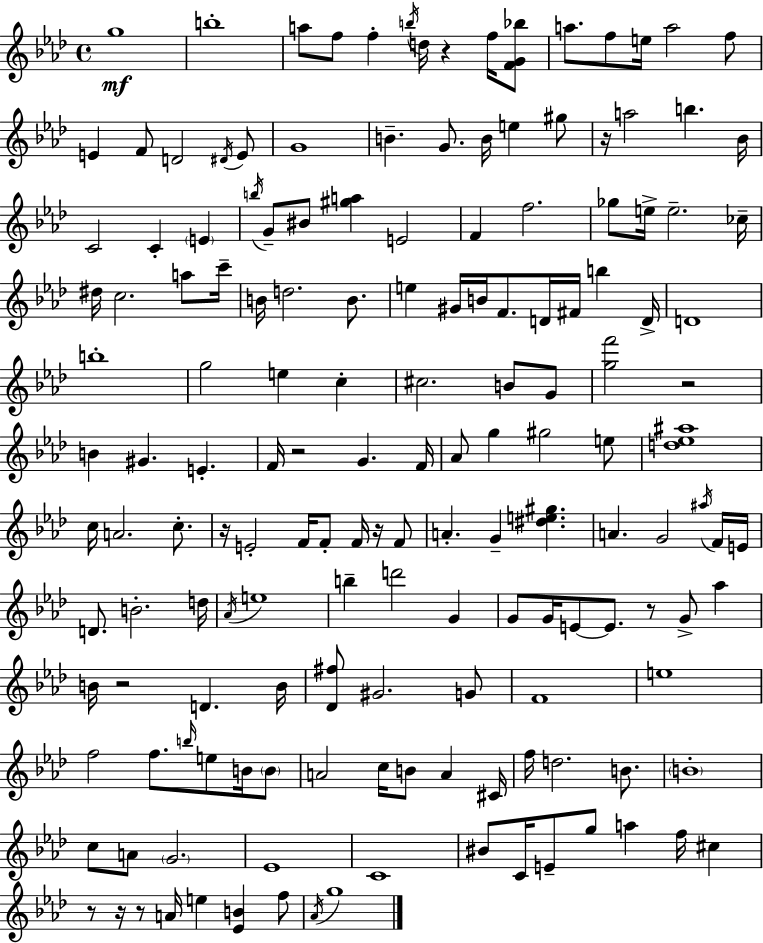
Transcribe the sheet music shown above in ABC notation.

X:1
T:
M:C
L:1/8
K:Ab
!mf!g8 | .=b8 | =a f .f2 {/=b/2} =d/2 z2 f/2 [FG_b] | =a3/2 f =e/2 =a4 f |
=E2 F =D4 {/^D/2} =E | G8 | !tenuto!=B3 G3/2 =B/2 =e2 ^g | z/2 =a4 =b3 _B/2 |
C4 .C2 =E2 | {/=b/2} !tenuto!G ^B [^g=a]2 =E4 | F2 f6 | _g !accent!=e/2 !tenuto!=e6 !tenuto!_c/2 |
^d/2 c6 =a !tenuto!c'/2 | =B/2 =d6 =B3/2 | =e2 ^G/2 =B/2 F3/2 =D/2 ^F/2 =b2 !accent!=D/2 | =D8 |
.=b8 | g4 =e2 .c2 | ^c6 =B G | [gf']4 z4 |
=B2 ^G3 .=E3 | F/2 z4 G3 F/2 | A g2 ^g4 =e | [=de^a]8 |
c/2 =A6 .c3/2 | z/2 .=E4 F/2 .F F/2 z/2 F | .=A3 !tenuto!G2 [^d=e^g]3 | =A3 G4 {/^a/2} F/2 =E/2 |
=D3/2 .=B6 =d/2 | {/A/2} =e8 | !tenuto!=b2 =d'4 G2 | G G/2 =E- =E3/2 z !accent!G a2 |
=B/2 z4 =D3 =B/2 | [D^f] ^G6 =G | F8 | =e8 |
f4 f3/2 {=b/2} =e =B/2 =B | =A4 c/2 =B =A2 ^C/2 | f/2 =d6 =B3/2 | .=B8 |
c =A G6 | E8 | C8 | ^B C/2 !tenuto!=E g =a2 f/2 ^c2 |
z z/2 z =A/2 =e2 [_E=B]2 f | {/A/2} g8 |]